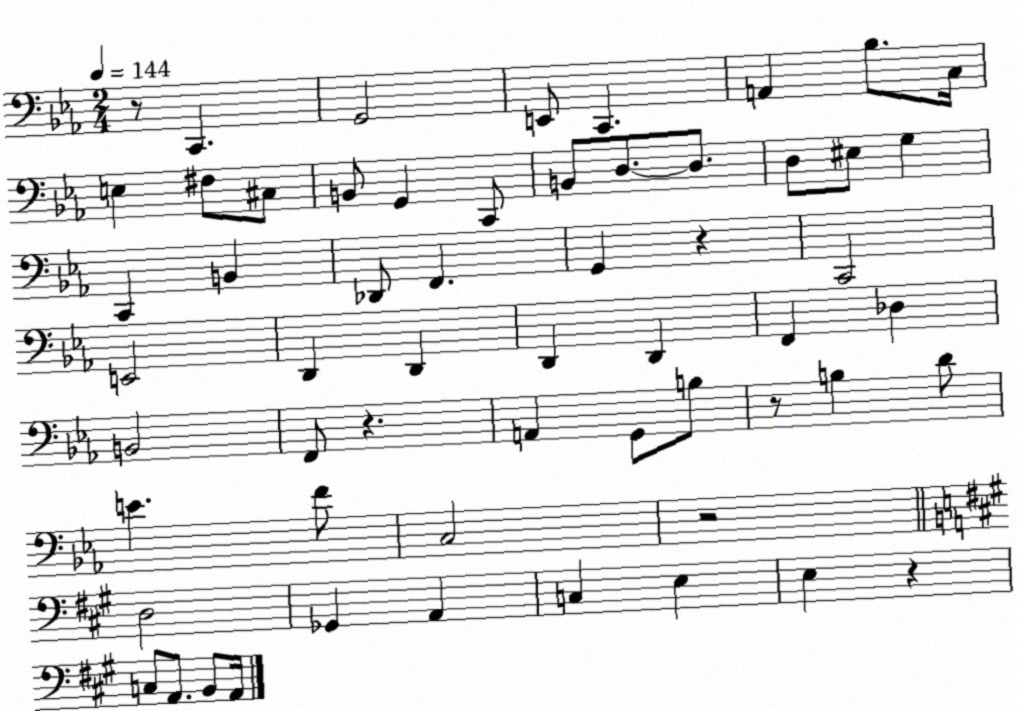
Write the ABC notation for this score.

X:1
T:
M:2/4
L:1/8
Q:1/4=144
K:Eb clef=bass
z C,,3 | G,,4 | =E,, C,,3 | =A,,2 B,3/2 C,/2 |
=E,2 ^F, ^C, | =B,, G,,2 C,, | =B,, D,3/2- D,3/2 | D, ^E, G,2 |
C,,2 =B,,2 | _D,, F,,3 | G,,2 z2 | C,,4 |
=E,,4 | D,,2 D,,2 | D,,2 D,,2 | F,,2 _D,2 |
=B,,4 | F,, z3 | =A,,2 G,, =B, | z =B,2 D |
=E3 F | C,4 | z4 ||
K:A clef=bass
D,4 | _G,,2 A,,2 | =C,2 E,2 | E,2 z2 |
=C, A,,3/2 B,, A,,/2 |]